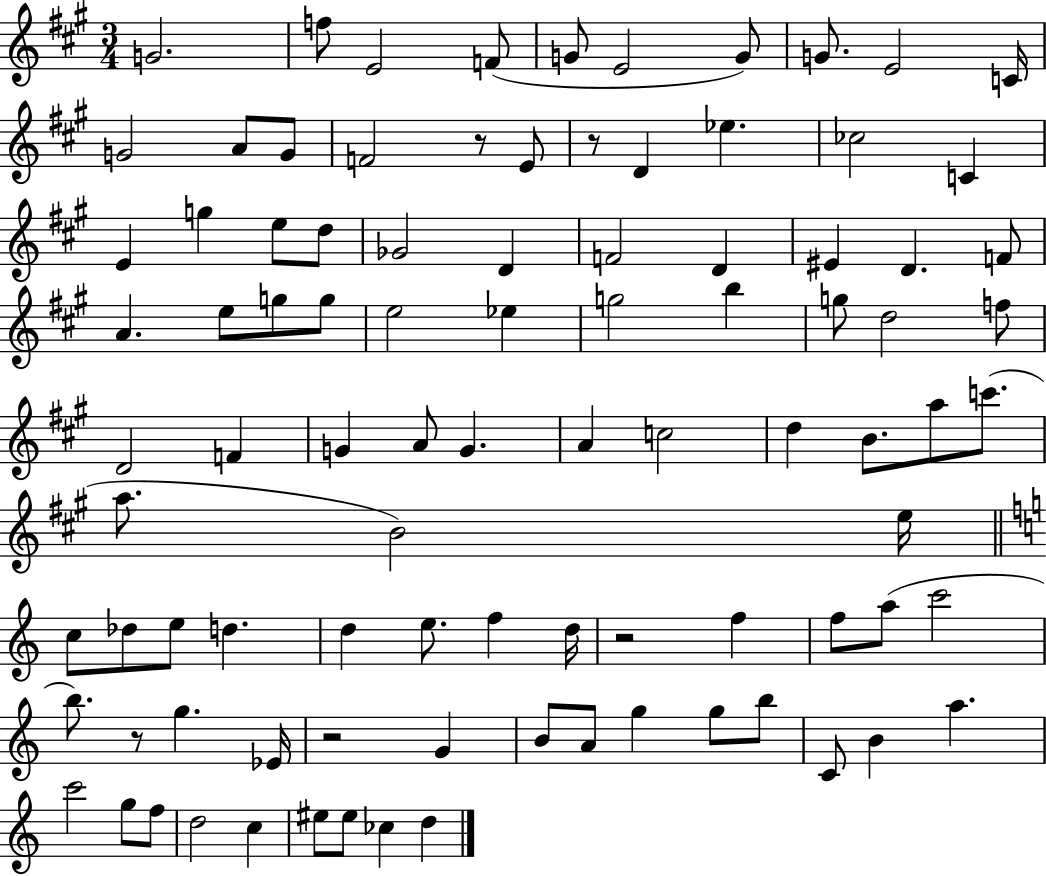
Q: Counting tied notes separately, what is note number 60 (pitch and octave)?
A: D5